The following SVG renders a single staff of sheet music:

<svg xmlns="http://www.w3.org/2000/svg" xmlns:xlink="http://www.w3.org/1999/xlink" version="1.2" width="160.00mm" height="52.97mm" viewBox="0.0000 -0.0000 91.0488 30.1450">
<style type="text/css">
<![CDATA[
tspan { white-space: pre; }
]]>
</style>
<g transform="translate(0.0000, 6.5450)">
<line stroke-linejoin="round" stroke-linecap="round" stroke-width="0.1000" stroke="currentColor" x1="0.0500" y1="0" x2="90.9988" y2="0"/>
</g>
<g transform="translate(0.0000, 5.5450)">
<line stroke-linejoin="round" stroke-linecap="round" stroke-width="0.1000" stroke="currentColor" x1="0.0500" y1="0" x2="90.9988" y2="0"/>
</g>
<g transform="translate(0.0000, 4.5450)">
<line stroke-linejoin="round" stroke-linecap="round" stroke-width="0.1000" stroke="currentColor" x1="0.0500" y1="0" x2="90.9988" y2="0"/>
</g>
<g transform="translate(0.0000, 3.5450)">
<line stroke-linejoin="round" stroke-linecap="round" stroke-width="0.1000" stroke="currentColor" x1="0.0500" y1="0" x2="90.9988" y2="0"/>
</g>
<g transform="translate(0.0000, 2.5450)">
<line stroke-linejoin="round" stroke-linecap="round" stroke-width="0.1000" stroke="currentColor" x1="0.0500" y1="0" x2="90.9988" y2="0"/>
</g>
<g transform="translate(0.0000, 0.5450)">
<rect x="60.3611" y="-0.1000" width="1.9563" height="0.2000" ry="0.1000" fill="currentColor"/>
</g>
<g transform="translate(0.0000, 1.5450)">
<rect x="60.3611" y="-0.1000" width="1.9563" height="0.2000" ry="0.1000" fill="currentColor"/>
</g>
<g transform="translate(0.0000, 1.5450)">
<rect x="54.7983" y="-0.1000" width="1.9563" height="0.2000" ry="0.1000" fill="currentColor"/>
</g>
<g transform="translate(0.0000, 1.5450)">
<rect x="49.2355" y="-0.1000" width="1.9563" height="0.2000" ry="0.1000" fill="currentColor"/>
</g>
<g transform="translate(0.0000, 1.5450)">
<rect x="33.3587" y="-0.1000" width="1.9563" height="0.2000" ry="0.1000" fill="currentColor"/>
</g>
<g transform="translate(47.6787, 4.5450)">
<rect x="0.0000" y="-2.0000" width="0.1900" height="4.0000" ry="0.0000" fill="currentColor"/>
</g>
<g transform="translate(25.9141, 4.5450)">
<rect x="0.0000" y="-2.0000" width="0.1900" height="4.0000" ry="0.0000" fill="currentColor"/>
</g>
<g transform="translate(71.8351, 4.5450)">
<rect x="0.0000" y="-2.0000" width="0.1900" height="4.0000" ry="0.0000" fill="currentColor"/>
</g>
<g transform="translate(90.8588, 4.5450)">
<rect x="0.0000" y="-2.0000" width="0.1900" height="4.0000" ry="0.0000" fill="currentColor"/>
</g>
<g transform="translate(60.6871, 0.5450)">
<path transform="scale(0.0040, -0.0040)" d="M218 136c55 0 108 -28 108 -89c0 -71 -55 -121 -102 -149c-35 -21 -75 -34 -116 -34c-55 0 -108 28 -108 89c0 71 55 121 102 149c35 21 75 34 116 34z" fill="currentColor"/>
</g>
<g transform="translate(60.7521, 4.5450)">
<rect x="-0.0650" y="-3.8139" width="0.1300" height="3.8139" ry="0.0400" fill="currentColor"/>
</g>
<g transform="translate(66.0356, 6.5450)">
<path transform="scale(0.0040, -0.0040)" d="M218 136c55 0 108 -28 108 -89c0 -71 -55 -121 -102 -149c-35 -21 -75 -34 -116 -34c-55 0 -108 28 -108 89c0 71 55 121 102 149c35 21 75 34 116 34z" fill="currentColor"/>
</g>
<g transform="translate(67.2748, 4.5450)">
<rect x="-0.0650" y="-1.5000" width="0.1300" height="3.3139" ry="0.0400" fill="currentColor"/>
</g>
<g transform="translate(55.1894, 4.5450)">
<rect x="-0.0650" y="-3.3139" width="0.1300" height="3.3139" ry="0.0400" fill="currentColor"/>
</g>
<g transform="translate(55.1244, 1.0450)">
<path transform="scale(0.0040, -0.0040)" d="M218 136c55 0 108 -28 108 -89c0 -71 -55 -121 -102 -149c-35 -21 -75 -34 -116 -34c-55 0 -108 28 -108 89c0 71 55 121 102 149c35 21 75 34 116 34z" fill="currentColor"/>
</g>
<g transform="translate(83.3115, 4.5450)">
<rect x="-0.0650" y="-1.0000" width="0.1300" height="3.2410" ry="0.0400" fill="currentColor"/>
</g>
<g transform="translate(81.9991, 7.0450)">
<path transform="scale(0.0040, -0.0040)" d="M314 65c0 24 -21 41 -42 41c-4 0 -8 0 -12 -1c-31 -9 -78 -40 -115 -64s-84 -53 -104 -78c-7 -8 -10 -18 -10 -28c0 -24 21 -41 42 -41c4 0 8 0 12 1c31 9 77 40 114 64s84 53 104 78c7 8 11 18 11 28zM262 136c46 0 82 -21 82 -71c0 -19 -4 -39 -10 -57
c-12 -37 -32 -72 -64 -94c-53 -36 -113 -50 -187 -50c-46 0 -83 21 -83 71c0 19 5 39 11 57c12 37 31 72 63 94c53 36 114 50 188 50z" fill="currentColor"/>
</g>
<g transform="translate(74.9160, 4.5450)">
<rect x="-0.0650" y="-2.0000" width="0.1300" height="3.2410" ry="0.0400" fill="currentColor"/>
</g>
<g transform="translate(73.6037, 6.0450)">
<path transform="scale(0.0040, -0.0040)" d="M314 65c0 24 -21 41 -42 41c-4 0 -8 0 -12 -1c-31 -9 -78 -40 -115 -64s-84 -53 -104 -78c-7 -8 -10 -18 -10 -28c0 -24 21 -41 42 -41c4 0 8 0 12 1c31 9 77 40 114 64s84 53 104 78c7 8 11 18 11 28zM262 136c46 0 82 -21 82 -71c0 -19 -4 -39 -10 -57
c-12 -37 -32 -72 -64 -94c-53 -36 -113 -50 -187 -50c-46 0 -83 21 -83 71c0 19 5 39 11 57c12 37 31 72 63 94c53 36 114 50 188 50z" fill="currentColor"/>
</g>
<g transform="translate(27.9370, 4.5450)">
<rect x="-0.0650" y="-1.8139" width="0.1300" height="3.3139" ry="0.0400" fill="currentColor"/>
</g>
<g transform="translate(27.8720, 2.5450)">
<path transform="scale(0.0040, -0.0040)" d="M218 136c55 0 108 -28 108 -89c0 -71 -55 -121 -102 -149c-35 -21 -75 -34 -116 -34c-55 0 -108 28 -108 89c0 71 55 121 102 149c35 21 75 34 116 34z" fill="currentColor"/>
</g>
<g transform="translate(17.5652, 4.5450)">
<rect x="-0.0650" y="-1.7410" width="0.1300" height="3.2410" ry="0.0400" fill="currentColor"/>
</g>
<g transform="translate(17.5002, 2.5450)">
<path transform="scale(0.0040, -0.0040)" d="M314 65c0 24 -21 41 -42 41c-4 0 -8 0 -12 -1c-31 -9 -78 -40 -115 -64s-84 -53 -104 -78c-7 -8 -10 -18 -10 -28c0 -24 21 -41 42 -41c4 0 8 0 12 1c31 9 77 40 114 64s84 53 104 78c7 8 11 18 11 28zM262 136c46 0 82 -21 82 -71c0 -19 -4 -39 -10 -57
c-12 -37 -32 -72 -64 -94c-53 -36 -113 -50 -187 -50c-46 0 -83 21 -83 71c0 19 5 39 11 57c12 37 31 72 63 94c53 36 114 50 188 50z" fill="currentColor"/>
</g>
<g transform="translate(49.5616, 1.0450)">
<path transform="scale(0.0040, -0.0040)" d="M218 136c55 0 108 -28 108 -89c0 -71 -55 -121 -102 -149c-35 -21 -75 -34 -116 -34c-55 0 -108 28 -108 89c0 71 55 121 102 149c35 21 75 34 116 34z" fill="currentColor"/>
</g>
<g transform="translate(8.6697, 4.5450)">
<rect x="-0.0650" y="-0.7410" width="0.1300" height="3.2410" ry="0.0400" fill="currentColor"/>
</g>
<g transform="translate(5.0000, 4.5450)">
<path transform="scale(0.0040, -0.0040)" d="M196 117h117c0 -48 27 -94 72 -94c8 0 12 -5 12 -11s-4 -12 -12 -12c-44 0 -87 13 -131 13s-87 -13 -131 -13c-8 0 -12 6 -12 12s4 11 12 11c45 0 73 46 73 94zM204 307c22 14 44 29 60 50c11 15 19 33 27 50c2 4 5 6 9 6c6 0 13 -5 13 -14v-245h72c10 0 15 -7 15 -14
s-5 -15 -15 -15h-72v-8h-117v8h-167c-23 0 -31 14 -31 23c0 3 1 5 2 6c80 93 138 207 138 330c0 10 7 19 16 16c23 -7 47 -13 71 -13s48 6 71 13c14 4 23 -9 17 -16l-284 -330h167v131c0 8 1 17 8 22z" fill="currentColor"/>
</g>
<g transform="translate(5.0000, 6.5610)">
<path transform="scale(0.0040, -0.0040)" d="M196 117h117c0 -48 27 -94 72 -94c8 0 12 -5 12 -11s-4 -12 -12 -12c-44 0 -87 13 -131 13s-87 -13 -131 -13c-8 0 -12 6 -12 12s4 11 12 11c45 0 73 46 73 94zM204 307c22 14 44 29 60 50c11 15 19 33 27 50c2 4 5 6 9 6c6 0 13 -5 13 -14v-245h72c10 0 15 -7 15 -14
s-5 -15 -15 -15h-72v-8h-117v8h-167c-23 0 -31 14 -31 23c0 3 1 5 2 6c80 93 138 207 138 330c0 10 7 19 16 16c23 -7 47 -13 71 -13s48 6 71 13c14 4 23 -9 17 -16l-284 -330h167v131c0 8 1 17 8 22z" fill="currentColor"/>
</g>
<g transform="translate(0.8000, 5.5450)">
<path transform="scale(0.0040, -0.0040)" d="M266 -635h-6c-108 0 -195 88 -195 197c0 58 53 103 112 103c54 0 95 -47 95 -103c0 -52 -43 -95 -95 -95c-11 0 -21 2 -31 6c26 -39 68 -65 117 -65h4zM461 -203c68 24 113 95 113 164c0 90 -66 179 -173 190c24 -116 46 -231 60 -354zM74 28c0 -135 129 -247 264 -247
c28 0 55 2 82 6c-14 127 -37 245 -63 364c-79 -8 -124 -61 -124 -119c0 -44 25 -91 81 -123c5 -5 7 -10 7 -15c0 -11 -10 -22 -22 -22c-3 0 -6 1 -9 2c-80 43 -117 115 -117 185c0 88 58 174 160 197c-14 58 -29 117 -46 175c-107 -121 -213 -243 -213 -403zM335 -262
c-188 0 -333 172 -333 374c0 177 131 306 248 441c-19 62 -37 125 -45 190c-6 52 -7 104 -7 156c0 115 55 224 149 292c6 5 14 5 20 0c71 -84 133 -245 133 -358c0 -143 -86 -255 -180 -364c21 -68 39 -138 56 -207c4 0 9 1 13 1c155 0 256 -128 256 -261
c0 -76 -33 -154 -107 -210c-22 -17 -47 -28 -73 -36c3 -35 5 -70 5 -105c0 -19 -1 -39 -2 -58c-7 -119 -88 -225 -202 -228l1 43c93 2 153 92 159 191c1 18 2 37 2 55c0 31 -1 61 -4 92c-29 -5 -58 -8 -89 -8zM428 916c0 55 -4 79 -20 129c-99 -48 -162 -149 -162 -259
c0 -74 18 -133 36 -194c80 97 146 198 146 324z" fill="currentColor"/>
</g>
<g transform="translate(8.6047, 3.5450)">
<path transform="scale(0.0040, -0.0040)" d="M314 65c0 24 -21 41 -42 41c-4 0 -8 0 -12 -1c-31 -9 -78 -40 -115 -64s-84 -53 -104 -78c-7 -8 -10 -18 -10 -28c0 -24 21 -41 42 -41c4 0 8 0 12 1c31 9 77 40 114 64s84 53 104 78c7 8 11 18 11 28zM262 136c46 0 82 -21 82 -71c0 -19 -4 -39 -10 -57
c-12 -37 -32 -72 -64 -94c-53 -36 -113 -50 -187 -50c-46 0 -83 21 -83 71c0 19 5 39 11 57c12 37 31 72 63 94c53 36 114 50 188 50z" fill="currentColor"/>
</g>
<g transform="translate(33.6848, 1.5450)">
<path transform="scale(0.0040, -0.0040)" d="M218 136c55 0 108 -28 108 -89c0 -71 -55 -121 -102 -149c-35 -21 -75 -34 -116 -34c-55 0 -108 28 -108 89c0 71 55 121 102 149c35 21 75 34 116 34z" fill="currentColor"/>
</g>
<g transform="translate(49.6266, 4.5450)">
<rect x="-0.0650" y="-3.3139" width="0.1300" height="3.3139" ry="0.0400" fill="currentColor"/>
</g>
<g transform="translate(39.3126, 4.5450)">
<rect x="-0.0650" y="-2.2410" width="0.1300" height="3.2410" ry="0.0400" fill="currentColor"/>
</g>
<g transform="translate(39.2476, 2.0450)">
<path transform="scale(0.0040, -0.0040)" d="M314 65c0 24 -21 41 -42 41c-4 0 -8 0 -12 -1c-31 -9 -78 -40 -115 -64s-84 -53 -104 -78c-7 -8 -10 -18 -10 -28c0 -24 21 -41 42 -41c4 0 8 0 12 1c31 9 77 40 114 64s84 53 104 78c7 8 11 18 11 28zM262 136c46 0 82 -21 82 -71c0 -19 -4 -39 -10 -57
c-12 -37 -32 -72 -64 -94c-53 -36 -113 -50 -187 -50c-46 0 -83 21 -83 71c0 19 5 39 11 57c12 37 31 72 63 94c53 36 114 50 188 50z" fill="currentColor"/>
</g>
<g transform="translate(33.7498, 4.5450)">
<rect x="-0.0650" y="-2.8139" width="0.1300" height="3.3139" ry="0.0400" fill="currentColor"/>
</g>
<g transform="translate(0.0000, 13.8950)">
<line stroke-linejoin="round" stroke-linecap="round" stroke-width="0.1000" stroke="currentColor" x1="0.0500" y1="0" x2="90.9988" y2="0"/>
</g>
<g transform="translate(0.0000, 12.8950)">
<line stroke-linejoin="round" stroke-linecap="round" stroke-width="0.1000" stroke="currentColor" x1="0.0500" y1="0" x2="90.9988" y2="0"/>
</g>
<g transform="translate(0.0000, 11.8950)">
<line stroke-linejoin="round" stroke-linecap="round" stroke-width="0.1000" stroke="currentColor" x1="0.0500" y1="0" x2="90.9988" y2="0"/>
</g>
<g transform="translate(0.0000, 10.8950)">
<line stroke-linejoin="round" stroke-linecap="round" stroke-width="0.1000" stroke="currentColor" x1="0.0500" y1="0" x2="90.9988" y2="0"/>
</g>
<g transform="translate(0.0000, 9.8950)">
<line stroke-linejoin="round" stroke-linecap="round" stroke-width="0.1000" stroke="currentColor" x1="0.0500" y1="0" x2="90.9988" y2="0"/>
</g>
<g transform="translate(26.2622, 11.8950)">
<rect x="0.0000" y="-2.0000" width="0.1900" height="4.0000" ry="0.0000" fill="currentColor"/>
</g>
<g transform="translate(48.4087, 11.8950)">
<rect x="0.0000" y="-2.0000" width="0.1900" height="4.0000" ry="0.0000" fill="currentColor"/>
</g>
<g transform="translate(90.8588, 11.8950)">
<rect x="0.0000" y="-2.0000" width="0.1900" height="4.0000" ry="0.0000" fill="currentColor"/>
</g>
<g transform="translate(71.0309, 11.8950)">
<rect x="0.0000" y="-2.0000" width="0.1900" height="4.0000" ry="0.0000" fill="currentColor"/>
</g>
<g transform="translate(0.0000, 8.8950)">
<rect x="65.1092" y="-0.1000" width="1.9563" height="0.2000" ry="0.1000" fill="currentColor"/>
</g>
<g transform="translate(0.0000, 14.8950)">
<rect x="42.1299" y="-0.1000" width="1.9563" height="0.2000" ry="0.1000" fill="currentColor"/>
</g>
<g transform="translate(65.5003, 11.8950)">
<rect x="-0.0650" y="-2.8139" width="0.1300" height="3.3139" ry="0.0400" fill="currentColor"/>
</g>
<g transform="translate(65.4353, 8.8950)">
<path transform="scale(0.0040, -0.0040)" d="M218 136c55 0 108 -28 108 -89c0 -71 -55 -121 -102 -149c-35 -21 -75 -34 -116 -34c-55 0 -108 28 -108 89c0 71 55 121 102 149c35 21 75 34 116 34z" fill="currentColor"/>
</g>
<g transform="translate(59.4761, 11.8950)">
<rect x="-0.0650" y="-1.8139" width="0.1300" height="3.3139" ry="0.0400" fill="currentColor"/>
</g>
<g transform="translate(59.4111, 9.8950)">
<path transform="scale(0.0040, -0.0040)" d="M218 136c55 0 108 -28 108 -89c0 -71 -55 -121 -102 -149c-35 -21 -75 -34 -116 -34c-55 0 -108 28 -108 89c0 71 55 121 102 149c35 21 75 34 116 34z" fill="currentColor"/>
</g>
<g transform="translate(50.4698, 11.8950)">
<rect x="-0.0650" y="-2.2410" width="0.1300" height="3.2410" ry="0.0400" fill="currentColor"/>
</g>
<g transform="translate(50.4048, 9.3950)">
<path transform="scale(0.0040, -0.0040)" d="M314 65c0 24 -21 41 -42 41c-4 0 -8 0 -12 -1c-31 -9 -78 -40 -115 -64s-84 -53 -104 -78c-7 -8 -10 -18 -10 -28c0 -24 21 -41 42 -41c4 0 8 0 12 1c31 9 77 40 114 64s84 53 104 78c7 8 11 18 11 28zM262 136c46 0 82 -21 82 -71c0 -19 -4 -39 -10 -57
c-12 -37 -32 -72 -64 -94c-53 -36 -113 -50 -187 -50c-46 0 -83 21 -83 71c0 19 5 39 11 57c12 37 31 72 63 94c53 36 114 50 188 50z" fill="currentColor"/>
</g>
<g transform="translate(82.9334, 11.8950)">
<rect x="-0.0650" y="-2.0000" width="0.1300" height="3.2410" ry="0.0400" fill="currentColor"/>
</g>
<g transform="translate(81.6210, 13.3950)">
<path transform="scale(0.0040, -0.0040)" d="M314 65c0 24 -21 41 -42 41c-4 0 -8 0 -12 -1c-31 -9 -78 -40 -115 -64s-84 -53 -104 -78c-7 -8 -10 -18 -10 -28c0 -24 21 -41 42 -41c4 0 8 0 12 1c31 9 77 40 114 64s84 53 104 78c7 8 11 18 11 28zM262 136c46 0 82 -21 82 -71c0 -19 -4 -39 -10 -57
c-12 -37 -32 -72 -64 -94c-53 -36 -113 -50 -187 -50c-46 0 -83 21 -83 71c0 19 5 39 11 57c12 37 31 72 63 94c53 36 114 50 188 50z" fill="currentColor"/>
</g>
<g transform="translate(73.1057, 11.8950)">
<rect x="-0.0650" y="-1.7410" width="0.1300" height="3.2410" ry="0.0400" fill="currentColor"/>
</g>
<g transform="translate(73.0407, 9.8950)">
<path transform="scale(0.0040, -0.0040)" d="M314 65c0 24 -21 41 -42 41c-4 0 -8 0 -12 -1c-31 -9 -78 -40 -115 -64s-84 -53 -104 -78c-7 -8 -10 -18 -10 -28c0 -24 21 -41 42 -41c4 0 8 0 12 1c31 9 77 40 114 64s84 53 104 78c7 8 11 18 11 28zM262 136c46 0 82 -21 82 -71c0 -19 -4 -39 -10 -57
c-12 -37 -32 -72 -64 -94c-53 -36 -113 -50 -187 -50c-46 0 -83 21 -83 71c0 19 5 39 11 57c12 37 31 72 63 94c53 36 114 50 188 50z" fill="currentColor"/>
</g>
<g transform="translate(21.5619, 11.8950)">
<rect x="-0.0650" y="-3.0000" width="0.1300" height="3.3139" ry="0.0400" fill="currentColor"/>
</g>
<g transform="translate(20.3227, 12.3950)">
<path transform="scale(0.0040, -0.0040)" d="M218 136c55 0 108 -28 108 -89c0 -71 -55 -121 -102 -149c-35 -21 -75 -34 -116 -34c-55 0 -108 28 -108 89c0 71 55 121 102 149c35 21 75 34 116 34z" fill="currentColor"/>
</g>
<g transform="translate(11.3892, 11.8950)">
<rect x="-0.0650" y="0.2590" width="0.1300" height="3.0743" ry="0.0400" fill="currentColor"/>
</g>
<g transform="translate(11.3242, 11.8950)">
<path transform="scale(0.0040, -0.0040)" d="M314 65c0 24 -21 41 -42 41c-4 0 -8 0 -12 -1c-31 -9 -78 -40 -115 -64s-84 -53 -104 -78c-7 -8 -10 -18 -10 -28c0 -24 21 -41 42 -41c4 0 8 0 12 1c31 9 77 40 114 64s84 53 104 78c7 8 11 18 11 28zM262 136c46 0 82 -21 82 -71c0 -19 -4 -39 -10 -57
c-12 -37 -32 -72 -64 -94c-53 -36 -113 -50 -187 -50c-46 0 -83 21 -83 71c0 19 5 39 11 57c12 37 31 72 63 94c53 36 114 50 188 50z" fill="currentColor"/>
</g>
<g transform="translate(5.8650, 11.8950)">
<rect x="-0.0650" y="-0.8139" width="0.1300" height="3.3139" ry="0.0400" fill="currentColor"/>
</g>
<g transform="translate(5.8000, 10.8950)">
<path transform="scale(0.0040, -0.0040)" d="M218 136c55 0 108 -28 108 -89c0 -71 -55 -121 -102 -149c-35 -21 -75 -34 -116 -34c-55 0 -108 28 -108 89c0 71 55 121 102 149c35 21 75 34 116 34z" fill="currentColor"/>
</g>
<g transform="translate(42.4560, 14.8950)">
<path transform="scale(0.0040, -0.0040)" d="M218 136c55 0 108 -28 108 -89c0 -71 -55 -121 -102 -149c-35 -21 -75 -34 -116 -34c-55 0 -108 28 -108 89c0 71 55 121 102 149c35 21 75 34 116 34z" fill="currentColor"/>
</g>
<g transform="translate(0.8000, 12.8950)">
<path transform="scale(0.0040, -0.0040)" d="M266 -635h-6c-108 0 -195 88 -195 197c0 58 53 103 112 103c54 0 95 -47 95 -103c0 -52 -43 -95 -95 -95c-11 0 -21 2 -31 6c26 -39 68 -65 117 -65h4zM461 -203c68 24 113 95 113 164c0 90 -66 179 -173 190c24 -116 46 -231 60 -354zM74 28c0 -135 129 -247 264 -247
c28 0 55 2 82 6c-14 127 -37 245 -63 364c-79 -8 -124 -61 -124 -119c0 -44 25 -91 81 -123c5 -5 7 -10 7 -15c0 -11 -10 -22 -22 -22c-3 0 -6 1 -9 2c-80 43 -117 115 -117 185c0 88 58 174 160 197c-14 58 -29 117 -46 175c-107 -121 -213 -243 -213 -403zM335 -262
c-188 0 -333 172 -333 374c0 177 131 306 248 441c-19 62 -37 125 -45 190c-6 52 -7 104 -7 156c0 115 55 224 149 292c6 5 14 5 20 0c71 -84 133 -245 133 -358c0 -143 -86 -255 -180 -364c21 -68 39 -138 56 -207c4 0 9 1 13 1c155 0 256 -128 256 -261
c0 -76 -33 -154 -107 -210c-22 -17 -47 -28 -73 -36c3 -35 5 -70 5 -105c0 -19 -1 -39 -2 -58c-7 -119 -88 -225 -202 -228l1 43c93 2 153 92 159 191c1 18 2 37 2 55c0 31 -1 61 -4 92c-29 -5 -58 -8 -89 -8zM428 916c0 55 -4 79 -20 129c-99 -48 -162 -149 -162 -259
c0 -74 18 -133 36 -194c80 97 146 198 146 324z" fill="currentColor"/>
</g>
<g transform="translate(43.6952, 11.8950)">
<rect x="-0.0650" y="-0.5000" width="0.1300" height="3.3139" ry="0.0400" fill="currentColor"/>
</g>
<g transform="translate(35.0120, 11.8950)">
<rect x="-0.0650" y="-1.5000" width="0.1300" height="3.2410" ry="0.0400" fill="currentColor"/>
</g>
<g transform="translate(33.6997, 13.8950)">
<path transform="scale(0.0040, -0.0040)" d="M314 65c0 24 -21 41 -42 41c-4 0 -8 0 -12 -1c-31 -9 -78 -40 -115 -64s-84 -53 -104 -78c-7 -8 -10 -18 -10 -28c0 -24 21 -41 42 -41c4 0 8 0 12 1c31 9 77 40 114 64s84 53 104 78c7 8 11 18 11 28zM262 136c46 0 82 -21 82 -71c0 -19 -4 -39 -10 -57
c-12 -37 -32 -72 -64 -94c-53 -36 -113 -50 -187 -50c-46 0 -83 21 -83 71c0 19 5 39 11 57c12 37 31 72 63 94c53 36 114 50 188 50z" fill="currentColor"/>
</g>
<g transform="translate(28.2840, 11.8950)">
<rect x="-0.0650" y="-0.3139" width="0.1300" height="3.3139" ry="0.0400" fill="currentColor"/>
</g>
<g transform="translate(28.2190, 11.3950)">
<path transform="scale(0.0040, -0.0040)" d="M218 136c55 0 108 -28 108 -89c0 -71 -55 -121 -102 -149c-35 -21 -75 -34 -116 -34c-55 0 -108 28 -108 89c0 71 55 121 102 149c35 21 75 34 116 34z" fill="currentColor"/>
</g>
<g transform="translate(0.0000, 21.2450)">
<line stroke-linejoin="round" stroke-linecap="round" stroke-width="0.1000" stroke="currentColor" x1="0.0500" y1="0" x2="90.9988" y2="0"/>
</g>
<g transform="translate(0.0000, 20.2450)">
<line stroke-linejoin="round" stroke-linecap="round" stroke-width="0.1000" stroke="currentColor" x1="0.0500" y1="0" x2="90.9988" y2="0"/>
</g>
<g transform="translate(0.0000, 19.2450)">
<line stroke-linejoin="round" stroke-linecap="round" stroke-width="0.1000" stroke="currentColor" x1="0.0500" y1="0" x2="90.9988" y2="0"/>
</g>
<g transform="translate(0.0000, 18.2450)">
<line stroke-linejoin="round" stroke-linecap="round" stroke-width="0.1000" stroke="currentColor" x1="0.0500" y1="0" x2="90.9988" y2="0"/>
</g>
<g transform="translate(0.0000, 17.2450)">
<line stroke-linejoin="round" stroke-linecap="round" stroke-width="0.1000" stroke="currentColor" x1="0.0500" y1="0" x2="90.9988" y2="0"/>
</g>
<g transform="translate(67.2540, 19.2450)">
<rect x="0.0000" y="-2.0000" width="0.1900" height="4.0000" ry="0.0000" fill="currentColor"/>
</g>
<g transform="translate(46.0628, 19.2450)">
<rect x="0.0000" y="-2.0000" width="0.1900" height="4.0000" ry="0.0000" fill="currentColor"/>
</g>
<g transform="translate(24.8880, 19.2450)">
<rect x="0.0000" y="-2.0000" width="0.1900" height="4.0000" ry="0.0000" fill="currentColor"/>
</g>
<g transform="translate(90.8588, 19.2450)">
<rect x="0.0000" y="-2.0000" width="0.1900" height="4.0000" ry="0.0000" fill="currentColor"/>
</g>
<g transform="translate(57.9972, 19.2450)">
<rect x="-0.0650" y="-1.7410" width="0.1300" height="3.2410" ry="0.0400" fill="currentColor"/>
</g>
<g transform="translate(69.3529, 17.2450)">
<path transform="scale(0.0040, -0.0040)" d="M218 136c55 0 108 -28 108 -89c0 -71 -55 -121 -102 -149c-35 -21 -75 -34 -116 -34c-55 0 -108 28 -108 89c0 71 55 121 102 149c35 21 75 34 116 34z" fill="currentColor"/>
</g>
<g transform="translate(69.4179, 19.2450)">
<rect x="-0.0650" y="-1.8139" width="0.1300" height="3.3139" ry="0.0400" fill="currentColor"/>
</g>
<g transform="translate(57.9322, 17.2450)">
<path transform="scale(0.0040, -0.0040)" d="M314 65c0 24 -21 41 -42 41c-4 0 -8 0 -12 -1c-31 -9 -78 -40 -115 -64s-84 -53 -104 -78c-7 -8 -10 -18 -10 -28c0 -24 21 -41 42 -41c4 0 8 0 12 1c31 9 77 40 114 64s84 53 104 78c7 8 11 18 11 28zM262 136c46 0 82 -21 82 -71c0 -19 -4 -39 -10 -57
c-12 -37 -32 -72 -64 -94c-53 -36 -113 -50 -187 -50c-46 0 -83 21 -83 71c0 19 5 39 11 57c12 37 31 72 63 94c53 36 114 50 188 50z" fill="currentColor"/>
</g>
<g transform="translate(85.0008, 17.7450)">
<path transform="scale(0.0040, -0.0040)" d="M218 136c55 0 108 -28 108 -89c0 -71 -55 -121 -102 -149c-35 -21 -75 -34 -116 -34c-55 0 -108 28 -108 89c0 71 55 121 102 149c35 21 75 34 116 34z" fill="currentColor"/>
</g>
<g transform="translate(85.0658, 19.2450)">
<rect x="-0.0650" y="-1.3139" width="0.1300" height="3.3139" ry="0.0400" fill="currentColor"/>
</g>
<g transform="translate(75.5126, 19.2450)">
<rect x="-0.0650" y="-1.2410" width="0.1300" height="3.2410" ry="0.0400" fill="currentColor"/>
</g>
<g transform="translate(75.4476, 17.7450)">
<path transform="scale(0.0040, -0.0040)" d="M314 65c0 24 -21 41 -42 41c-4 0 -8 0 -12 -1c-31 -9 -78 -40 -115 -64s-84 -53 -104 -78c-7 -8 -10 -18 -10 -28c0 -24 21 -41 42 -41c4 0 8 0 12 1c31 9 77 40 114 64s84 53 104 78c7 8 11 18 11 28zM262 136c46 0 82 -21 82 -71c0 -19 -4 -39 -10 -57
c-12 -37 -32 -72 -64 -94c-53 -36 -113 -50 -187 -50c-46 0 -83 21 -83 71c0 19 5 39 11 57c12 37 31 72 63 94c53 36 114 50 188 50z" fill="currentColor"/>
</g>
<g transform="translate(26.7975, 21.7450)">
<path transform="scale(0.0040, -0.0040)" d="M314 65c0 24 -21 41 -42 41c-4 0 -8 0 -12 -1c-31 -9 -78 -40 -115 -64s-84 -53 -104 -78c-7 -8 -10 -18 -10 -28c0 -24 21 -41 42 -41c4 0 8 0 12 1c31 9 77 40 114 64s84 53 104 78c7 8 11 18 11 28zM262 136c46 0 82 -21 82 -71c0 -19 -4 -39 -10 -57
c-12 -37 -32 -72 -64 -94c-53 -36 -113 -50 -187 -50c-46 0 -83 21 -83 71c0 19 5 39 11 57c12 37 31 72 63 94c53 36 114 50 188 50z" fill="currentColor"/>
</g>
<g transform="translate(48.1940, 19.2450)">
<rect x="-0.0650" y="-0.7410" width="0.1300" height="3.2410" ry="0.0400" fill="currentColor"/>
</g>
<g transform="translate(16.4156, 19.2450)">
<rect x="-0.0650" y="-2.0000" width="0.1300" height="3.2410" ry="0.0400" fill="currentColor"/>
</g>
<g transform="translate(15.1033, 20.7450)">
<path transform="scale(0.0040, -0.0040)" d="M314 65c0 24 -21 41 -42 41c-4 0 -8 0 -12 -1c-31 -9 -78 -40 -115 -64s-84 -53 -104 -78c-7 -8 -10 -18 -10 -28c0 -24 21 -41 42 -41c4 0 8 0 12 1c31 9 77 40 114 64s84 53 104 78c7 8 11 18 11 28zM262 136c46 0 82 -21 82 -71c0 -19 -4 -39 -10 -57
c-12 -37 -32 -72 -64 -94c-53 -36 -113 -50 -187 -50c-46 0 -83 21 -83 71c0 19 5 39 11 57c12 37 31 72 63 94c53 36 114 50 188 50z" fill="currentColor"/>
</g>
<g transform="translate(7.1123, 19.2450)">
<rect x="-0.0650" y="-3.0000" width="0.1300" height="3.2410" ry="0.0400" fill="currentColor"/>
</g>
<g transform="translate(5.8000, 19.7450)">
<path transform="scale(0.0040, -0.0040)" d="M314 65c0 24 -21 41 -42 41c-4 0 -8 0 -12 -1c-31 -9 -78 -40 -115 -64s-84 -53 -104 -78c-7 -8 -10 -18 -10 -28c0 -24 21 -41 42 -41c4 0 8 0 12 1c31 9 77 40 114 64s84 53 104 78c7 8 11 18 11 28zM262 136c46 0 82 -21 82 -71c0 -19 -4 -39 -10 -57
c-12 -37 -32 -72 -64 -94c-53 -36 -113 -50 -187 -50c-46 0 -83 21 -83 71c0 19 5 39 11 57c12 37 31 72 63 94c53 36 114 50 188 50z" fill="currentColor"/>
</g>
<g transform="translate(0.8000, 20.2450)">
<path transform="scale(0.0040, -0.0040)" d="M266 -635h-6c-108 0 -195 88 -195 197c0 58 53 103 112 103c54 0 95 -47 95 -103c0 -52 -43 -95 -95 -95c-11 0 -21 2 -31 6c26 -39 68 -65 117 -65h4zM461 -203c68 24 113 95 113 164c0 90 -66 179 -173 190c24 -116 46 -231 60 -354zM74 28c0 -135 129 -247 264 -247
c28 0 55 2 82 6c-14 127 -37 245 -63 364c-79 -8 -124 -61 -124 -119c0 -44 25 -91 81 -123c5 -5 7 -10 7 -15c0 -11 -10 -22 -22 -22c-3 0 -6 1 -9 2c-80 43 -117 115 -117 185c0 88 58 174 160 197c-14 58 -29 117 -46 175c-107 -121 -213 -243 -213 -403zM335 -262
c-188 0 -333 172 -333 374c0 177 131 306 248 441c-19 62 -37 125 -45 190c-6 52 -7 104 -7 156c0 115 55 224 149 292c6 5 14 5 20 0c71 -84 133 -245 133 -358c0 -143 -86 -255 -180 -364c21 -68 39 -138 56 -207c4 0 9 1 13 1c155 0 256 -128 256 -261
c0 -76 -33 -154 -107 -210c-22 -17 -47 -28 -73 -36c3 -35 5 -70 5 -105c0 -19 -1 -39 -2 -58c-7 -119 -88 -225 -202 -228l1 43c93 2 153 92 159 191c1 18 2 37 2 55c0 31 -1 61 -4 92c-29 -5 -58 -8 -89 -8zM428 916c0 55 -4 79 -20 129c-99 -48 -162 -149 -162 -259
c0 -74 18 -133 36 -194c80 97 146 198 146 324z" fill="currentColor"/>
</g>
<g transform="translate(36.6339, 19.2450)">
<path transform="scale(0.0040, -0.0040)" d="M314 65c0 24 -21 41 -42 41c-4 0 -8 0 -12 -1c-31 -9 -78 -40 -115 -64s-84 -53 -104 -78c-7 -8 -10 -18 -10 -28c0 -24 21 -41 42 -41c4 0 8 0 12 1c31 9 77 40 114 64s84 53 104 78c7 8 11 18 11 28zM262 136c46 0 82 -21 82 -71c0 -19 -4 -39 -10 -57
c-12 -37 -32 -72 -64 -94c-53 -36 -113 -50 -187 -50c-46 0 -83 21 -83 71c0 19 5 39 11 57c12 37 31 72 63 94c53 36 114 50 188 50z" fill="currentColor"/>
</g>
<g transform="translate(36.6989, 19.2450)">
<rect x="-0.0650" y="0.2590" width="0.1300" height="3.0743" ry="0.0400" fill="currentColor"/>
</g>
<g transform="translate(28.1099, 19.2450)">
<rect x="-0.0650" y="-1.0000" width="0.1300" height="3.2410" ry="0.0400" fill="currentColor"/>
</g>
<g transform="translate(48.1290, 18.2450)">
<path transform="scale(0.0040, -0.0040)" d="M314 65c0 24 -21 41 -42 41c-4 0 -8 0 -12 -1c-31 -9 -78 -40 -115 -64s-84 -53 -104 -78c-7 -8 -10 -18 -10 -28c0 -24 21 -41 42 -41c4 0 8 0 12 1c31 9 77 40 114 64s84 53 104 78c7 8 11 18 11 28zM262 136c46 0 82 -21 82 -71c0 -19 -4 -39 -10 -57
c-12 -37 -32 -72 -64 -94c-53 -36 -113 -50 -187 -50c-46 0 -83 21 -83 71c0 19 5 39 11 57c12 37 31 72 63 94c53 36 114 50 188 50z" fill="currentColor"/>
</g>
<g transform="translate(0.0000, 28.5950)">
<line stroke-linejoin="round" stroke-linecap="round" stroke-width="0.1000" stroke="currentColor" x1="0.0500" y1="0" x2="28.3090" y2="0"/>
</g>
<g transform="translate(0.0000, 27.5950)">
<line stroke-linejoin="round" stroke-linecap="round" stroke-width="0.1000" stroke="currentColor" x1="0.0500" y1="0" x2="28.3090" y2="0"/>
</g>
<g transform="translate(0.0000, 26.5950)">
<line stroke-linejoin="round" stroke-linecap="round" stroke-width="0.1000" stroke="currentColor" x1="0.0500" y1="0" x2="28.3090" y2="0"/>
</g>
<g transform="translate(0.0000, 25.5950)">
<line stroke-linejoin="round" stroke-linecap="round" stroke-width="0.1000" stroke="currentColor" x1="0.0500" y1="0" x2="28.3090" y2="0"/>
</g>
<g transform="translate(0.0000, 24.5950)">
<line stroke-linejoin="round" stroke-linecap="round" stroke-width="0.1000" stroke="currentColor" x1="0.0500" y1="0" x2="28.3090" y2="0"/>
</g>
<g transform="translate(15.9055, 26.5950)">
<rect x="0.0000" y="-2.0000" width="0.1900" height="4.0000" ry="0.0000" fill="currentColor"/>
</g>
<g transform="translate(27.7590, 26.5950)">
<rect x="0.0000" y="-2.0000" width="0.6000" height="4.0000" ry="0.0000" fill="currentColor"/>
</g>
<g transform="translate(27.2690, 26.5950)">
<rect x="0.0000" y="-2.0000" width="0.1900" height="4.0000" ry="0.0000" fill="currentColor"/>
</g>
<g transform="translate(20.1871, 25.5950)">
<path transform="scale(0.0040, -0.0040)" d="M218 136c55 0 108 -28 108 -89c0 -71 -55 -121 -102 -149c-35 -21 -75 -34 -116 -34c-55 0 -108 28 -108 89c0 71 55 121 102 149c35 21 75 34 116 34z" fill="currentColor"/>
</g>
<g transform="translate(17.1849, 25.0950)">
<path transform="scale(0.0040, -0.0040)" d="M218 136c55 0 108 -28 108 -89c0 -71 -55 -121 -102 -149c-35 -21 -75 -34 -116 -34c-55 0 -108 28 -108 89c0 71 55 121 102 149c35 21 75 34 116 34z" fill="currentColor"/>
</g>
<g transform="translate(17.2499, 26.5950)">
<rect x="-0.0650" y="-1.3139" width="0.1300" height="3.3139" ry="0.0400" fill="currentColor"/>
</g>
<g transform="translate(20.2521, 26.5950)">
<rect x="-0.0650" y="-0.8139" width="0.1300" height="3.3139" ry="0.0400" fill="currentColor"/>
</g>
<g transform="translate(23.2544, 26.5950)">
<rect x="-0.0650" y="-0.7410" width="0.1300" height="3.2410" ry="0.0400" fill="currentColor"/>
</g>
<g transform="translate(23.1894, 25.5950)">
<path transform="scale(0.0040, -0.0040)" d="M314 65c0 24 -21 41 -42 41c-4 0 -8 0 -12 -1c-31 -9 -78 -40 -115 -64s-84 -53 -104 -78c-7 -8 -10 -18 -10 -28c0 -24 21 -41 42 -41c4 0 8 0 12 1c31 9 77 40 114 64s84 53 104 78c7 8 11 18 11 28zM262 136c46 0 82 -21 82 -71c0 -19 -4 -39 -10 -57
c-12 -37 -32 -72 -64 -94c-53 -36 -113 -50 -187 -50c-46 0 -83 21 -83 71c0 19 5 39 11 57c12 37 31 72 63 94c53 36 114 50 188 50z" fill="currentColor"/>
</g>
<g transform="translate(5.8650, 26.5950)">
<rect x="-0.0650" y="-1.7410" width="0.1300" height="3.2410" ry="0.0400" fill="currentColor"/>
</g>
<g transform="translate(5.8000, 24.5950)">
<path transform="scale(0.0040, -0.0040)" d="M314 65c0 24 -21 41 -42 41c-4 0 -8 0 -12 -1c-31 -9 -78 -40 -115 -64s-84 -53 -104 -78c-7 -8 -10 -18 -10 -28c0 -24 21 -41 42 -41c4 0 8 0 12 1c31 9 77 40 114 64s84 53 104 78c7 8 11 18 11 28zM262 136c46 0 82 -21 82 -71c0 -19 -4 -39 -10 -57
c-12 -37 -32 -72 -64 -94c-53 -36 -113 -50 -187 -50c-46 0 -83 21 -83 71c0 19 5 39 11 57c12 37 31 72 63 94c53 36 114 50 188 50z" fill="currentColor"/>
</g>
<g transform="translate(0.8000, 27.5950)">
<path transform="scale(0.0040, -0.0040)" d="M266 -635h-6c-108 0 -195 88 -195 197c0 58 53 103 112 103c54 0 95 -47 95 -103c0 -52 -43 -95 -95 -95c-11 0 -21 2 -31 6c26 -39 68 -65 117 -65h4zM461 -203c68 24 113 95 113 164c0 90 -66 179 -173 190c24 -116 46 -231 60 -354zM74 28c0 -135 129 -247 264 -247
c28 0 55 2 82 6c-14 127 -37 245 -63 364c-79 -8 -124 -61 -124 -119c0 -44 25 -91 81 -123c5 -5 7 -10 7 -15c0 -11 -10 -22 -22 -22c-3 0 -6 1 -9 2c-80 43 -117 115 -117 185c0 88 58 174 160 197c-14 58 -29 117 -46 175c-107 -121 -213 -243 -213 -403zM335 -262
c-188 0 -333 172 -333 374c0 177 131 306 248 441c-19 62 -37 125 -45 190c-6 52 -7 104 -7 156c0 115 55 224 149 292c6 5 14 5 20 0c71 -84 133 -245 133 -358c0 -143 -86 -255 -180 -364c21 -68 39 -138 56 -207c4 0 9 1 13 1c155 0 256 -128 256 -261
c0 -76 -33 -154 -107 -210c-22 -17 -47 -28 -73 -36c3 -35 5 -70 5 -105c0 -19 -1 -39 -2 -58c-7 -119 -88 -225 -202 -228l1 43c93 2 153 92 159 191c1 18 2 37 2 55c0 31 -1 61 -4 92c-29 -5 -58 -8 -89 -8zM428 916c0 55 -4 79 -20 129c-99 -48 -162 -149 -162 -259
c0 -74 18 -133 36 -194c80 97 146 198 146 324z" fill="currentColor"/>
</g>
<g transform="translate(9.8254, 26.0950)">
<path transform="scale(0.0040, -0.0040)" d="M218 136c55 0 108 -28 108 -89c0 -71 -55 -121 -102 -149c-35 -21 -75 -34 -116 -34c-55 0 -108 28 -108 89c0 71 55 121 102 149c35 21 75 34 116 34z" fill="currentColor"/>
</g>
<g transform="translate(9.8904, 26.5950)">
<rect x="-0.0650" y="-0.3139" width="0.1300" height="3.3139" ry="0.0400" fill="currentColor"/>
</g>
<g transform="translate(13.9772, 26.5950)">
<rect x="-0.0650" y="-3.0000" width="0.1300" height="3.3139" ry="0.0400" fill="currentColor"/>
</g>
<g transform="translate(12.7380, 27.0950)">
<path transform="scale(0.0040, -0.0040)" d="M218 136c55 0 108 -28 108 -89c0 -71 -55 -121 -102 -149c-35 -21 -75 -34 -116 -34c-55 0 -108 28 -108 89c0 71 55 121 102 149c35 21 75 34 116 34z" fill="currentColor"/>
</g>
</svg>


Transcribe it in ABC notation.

X:1
T:
M:4/4
L:1/8
K:C
d4 f4 | f2 a2 g4 | b2 b2 c'2 E2 | F4 D4 |
d2 B4 A2 | c2 E4 C2 | g4 f2 a2 | f4 F4 |
A4 F4 | D4 B4 | d4 f4 | f2 e4 e2 |
f4 c2 A2 | e2 d2 d4 |]